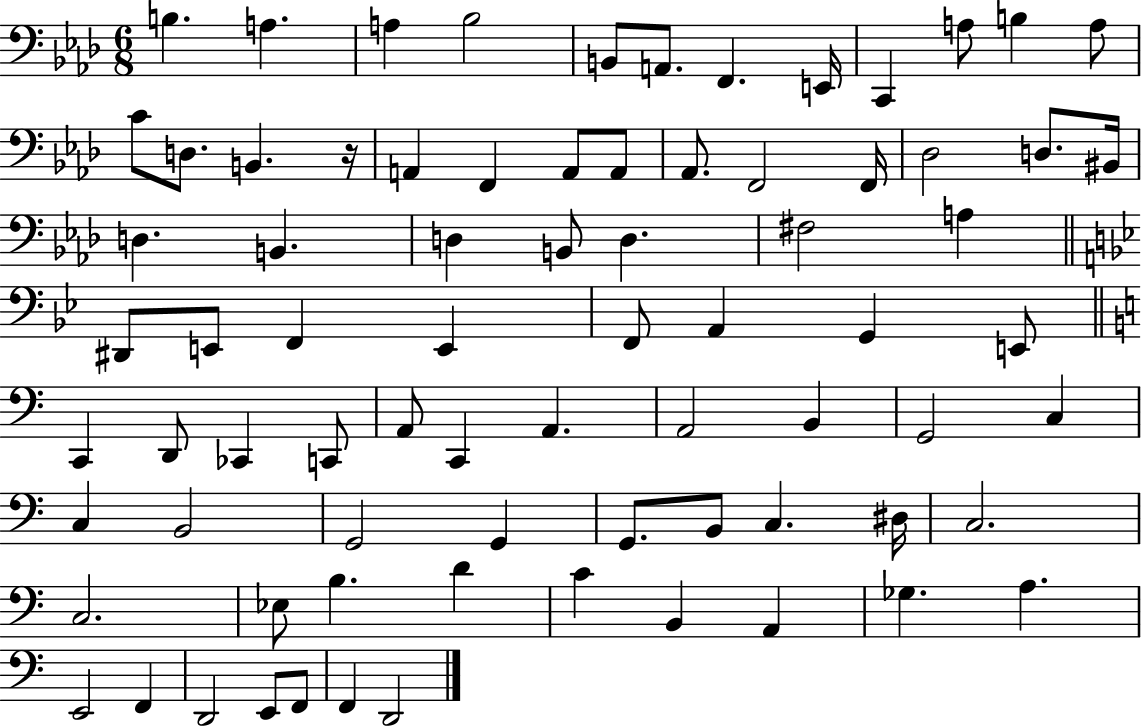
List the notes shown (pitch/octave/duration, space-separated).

B3/q. A3/q. A3/q Bb3/h B2/e A2/e. F2/q. E2/s C2/q A3/e B3/q A3/e C4/e D3/e. B2/q. R/s A2/q F2/q A2/e A2/e Ab2/e. F2/h F2/s Db3/h D3/e. B#2/s D3/q. B2/q. D3/q B2/e D3/q. F#3/h A3/q D#2/e E2/e F2/q E2/q F2/e A2/q G2/q E2/e C2/q D2/e Cb2/q C2/e A2/e C2/q A2/q. A2/h B2/q G2/h C3/q C3/q B2/h G2/h G2/q G2/e. B2/e C3/q. D#3/s C3/h. C3/h. Eb3/e B3/q. D4/q C4/q B2/q A2/q Gb3/q. A3/q. E2/h F2/q D2/h E2/e F2/e F2/q D2/h